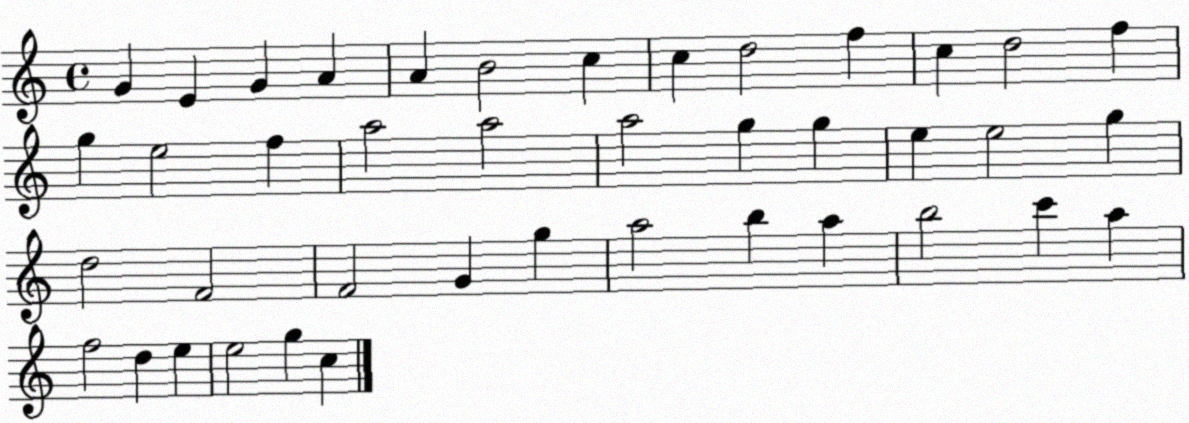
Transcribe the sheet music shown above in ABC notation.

X:1
T:
M:C
L:1/8
K:C
G2 E2 G2 A2 | A2 B4 c2 | c2 d4 f2 | c2 d4 f2 |
g2 e4 f2 | a4 a4 | a4 g2 g2 | e2 e4 g2 |
d4 F4 | F4 G2 g2 | a4 b2 a2 | b4 c'2 a2 |
f4 d2 e2 | e4 g2 c2 |]